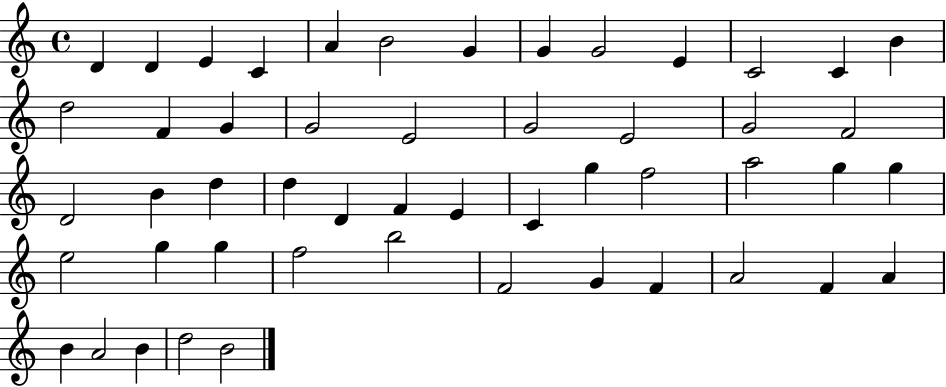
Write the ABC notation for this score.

X:1
T:
M:C
L:1/8
K:C
D2 D2 E2 C2 | A2 B4 G2 | G2 G4 E2 | C4 C2 B2 |
d4 F2 G2 | G4 E4 | G4 E4 | G4 F4 |
D4 B2 d2 | d2 D2 F2 E2 | C2 g2 f4 | a4 g2 g2 |
e4 g2 g2 | f4 b4 | F4 G2 F2 | A4 F2 A2 |
B2 A4 B2 | d4 B4 |]